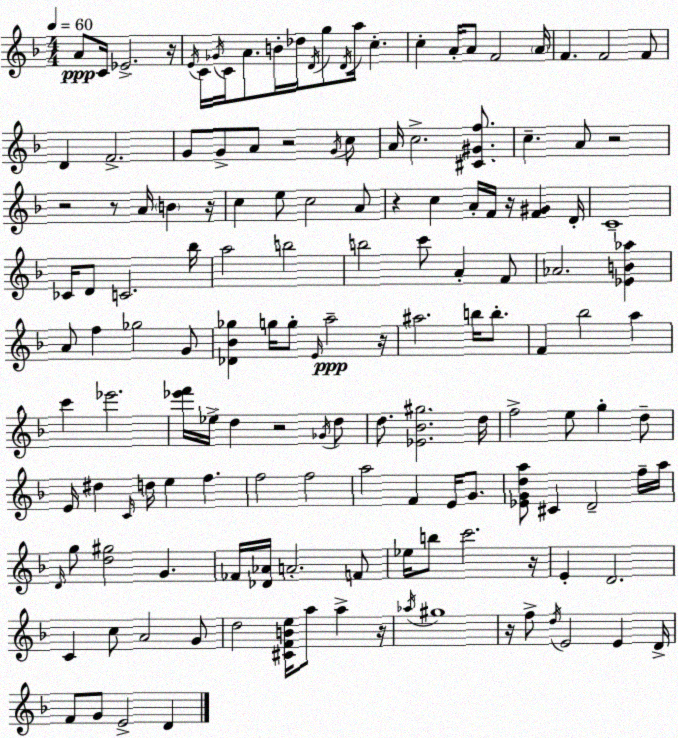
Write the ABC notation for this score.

X:1
T:
M:4/4
L:1/8
Q:1/4=60
K:Dm
!ppp!A C/2 !accent!_E6 z/2 | {/E/2} C/2 {/_G/2} C/2 A3/2 .=B/2 _d/2 {/=D/2} =g {/=D/2} a/2 .c3 | .c2 .A/2 A F4 A/2 | F3 F4 F |
D2 !accent!F6 | G !accent!G A z4 {/G/2} c | A/2 !accent!c6 [^C^Gf]3/2 | !tenuto!c3 A z4 |
z4 z A/2 =B2 z/2 | c2 e c4 A | z2 c2 .A/2 F/2 z/2 [F^G]2 .D/2 | !tenuto!C8 |
_C/2 D =C6 b/2 | a4 =b4 | =b4 c' .A2 F | _A6 [_E=B_a]2 |
A f2 _g4 =G | [_DB_g]2 =g/2 .=g {E/2} !ppp!!tenuto!a4 z/2 | ^a6 =b/2 .=b3/2 | F2 b4 a2 |
c'2 _e'6 | [_e'f']/2 !accent!_e/2 d2 z4 {/_G/2} d | d3/2 [_EB^g]6 d/2 | !accent!f4 e .g2 !tenuto!d |
E/2 ^d2 {C/2} =d/2 e2 f3 | f4 f4 | a4 F2 E/2 G3/2 | [_EGda] ^C2 !tenuto!D4 !tenuto!f/2 a/2 |
{D/2} g [d^g]4 =G3 | _F/2 [_D_A]/2 .=A6 =F | _e/2 =b c'6 z/2 | .E2 D6 |
C2 c A4 G | d4 [^CF=Be]/2 a !accent!a2 z/2 | {/_a/2} ^g8 | z/2 !accent!f {/d/2} E4 E2 !accent!D/2 |
F G !accent!E4 D2 |]